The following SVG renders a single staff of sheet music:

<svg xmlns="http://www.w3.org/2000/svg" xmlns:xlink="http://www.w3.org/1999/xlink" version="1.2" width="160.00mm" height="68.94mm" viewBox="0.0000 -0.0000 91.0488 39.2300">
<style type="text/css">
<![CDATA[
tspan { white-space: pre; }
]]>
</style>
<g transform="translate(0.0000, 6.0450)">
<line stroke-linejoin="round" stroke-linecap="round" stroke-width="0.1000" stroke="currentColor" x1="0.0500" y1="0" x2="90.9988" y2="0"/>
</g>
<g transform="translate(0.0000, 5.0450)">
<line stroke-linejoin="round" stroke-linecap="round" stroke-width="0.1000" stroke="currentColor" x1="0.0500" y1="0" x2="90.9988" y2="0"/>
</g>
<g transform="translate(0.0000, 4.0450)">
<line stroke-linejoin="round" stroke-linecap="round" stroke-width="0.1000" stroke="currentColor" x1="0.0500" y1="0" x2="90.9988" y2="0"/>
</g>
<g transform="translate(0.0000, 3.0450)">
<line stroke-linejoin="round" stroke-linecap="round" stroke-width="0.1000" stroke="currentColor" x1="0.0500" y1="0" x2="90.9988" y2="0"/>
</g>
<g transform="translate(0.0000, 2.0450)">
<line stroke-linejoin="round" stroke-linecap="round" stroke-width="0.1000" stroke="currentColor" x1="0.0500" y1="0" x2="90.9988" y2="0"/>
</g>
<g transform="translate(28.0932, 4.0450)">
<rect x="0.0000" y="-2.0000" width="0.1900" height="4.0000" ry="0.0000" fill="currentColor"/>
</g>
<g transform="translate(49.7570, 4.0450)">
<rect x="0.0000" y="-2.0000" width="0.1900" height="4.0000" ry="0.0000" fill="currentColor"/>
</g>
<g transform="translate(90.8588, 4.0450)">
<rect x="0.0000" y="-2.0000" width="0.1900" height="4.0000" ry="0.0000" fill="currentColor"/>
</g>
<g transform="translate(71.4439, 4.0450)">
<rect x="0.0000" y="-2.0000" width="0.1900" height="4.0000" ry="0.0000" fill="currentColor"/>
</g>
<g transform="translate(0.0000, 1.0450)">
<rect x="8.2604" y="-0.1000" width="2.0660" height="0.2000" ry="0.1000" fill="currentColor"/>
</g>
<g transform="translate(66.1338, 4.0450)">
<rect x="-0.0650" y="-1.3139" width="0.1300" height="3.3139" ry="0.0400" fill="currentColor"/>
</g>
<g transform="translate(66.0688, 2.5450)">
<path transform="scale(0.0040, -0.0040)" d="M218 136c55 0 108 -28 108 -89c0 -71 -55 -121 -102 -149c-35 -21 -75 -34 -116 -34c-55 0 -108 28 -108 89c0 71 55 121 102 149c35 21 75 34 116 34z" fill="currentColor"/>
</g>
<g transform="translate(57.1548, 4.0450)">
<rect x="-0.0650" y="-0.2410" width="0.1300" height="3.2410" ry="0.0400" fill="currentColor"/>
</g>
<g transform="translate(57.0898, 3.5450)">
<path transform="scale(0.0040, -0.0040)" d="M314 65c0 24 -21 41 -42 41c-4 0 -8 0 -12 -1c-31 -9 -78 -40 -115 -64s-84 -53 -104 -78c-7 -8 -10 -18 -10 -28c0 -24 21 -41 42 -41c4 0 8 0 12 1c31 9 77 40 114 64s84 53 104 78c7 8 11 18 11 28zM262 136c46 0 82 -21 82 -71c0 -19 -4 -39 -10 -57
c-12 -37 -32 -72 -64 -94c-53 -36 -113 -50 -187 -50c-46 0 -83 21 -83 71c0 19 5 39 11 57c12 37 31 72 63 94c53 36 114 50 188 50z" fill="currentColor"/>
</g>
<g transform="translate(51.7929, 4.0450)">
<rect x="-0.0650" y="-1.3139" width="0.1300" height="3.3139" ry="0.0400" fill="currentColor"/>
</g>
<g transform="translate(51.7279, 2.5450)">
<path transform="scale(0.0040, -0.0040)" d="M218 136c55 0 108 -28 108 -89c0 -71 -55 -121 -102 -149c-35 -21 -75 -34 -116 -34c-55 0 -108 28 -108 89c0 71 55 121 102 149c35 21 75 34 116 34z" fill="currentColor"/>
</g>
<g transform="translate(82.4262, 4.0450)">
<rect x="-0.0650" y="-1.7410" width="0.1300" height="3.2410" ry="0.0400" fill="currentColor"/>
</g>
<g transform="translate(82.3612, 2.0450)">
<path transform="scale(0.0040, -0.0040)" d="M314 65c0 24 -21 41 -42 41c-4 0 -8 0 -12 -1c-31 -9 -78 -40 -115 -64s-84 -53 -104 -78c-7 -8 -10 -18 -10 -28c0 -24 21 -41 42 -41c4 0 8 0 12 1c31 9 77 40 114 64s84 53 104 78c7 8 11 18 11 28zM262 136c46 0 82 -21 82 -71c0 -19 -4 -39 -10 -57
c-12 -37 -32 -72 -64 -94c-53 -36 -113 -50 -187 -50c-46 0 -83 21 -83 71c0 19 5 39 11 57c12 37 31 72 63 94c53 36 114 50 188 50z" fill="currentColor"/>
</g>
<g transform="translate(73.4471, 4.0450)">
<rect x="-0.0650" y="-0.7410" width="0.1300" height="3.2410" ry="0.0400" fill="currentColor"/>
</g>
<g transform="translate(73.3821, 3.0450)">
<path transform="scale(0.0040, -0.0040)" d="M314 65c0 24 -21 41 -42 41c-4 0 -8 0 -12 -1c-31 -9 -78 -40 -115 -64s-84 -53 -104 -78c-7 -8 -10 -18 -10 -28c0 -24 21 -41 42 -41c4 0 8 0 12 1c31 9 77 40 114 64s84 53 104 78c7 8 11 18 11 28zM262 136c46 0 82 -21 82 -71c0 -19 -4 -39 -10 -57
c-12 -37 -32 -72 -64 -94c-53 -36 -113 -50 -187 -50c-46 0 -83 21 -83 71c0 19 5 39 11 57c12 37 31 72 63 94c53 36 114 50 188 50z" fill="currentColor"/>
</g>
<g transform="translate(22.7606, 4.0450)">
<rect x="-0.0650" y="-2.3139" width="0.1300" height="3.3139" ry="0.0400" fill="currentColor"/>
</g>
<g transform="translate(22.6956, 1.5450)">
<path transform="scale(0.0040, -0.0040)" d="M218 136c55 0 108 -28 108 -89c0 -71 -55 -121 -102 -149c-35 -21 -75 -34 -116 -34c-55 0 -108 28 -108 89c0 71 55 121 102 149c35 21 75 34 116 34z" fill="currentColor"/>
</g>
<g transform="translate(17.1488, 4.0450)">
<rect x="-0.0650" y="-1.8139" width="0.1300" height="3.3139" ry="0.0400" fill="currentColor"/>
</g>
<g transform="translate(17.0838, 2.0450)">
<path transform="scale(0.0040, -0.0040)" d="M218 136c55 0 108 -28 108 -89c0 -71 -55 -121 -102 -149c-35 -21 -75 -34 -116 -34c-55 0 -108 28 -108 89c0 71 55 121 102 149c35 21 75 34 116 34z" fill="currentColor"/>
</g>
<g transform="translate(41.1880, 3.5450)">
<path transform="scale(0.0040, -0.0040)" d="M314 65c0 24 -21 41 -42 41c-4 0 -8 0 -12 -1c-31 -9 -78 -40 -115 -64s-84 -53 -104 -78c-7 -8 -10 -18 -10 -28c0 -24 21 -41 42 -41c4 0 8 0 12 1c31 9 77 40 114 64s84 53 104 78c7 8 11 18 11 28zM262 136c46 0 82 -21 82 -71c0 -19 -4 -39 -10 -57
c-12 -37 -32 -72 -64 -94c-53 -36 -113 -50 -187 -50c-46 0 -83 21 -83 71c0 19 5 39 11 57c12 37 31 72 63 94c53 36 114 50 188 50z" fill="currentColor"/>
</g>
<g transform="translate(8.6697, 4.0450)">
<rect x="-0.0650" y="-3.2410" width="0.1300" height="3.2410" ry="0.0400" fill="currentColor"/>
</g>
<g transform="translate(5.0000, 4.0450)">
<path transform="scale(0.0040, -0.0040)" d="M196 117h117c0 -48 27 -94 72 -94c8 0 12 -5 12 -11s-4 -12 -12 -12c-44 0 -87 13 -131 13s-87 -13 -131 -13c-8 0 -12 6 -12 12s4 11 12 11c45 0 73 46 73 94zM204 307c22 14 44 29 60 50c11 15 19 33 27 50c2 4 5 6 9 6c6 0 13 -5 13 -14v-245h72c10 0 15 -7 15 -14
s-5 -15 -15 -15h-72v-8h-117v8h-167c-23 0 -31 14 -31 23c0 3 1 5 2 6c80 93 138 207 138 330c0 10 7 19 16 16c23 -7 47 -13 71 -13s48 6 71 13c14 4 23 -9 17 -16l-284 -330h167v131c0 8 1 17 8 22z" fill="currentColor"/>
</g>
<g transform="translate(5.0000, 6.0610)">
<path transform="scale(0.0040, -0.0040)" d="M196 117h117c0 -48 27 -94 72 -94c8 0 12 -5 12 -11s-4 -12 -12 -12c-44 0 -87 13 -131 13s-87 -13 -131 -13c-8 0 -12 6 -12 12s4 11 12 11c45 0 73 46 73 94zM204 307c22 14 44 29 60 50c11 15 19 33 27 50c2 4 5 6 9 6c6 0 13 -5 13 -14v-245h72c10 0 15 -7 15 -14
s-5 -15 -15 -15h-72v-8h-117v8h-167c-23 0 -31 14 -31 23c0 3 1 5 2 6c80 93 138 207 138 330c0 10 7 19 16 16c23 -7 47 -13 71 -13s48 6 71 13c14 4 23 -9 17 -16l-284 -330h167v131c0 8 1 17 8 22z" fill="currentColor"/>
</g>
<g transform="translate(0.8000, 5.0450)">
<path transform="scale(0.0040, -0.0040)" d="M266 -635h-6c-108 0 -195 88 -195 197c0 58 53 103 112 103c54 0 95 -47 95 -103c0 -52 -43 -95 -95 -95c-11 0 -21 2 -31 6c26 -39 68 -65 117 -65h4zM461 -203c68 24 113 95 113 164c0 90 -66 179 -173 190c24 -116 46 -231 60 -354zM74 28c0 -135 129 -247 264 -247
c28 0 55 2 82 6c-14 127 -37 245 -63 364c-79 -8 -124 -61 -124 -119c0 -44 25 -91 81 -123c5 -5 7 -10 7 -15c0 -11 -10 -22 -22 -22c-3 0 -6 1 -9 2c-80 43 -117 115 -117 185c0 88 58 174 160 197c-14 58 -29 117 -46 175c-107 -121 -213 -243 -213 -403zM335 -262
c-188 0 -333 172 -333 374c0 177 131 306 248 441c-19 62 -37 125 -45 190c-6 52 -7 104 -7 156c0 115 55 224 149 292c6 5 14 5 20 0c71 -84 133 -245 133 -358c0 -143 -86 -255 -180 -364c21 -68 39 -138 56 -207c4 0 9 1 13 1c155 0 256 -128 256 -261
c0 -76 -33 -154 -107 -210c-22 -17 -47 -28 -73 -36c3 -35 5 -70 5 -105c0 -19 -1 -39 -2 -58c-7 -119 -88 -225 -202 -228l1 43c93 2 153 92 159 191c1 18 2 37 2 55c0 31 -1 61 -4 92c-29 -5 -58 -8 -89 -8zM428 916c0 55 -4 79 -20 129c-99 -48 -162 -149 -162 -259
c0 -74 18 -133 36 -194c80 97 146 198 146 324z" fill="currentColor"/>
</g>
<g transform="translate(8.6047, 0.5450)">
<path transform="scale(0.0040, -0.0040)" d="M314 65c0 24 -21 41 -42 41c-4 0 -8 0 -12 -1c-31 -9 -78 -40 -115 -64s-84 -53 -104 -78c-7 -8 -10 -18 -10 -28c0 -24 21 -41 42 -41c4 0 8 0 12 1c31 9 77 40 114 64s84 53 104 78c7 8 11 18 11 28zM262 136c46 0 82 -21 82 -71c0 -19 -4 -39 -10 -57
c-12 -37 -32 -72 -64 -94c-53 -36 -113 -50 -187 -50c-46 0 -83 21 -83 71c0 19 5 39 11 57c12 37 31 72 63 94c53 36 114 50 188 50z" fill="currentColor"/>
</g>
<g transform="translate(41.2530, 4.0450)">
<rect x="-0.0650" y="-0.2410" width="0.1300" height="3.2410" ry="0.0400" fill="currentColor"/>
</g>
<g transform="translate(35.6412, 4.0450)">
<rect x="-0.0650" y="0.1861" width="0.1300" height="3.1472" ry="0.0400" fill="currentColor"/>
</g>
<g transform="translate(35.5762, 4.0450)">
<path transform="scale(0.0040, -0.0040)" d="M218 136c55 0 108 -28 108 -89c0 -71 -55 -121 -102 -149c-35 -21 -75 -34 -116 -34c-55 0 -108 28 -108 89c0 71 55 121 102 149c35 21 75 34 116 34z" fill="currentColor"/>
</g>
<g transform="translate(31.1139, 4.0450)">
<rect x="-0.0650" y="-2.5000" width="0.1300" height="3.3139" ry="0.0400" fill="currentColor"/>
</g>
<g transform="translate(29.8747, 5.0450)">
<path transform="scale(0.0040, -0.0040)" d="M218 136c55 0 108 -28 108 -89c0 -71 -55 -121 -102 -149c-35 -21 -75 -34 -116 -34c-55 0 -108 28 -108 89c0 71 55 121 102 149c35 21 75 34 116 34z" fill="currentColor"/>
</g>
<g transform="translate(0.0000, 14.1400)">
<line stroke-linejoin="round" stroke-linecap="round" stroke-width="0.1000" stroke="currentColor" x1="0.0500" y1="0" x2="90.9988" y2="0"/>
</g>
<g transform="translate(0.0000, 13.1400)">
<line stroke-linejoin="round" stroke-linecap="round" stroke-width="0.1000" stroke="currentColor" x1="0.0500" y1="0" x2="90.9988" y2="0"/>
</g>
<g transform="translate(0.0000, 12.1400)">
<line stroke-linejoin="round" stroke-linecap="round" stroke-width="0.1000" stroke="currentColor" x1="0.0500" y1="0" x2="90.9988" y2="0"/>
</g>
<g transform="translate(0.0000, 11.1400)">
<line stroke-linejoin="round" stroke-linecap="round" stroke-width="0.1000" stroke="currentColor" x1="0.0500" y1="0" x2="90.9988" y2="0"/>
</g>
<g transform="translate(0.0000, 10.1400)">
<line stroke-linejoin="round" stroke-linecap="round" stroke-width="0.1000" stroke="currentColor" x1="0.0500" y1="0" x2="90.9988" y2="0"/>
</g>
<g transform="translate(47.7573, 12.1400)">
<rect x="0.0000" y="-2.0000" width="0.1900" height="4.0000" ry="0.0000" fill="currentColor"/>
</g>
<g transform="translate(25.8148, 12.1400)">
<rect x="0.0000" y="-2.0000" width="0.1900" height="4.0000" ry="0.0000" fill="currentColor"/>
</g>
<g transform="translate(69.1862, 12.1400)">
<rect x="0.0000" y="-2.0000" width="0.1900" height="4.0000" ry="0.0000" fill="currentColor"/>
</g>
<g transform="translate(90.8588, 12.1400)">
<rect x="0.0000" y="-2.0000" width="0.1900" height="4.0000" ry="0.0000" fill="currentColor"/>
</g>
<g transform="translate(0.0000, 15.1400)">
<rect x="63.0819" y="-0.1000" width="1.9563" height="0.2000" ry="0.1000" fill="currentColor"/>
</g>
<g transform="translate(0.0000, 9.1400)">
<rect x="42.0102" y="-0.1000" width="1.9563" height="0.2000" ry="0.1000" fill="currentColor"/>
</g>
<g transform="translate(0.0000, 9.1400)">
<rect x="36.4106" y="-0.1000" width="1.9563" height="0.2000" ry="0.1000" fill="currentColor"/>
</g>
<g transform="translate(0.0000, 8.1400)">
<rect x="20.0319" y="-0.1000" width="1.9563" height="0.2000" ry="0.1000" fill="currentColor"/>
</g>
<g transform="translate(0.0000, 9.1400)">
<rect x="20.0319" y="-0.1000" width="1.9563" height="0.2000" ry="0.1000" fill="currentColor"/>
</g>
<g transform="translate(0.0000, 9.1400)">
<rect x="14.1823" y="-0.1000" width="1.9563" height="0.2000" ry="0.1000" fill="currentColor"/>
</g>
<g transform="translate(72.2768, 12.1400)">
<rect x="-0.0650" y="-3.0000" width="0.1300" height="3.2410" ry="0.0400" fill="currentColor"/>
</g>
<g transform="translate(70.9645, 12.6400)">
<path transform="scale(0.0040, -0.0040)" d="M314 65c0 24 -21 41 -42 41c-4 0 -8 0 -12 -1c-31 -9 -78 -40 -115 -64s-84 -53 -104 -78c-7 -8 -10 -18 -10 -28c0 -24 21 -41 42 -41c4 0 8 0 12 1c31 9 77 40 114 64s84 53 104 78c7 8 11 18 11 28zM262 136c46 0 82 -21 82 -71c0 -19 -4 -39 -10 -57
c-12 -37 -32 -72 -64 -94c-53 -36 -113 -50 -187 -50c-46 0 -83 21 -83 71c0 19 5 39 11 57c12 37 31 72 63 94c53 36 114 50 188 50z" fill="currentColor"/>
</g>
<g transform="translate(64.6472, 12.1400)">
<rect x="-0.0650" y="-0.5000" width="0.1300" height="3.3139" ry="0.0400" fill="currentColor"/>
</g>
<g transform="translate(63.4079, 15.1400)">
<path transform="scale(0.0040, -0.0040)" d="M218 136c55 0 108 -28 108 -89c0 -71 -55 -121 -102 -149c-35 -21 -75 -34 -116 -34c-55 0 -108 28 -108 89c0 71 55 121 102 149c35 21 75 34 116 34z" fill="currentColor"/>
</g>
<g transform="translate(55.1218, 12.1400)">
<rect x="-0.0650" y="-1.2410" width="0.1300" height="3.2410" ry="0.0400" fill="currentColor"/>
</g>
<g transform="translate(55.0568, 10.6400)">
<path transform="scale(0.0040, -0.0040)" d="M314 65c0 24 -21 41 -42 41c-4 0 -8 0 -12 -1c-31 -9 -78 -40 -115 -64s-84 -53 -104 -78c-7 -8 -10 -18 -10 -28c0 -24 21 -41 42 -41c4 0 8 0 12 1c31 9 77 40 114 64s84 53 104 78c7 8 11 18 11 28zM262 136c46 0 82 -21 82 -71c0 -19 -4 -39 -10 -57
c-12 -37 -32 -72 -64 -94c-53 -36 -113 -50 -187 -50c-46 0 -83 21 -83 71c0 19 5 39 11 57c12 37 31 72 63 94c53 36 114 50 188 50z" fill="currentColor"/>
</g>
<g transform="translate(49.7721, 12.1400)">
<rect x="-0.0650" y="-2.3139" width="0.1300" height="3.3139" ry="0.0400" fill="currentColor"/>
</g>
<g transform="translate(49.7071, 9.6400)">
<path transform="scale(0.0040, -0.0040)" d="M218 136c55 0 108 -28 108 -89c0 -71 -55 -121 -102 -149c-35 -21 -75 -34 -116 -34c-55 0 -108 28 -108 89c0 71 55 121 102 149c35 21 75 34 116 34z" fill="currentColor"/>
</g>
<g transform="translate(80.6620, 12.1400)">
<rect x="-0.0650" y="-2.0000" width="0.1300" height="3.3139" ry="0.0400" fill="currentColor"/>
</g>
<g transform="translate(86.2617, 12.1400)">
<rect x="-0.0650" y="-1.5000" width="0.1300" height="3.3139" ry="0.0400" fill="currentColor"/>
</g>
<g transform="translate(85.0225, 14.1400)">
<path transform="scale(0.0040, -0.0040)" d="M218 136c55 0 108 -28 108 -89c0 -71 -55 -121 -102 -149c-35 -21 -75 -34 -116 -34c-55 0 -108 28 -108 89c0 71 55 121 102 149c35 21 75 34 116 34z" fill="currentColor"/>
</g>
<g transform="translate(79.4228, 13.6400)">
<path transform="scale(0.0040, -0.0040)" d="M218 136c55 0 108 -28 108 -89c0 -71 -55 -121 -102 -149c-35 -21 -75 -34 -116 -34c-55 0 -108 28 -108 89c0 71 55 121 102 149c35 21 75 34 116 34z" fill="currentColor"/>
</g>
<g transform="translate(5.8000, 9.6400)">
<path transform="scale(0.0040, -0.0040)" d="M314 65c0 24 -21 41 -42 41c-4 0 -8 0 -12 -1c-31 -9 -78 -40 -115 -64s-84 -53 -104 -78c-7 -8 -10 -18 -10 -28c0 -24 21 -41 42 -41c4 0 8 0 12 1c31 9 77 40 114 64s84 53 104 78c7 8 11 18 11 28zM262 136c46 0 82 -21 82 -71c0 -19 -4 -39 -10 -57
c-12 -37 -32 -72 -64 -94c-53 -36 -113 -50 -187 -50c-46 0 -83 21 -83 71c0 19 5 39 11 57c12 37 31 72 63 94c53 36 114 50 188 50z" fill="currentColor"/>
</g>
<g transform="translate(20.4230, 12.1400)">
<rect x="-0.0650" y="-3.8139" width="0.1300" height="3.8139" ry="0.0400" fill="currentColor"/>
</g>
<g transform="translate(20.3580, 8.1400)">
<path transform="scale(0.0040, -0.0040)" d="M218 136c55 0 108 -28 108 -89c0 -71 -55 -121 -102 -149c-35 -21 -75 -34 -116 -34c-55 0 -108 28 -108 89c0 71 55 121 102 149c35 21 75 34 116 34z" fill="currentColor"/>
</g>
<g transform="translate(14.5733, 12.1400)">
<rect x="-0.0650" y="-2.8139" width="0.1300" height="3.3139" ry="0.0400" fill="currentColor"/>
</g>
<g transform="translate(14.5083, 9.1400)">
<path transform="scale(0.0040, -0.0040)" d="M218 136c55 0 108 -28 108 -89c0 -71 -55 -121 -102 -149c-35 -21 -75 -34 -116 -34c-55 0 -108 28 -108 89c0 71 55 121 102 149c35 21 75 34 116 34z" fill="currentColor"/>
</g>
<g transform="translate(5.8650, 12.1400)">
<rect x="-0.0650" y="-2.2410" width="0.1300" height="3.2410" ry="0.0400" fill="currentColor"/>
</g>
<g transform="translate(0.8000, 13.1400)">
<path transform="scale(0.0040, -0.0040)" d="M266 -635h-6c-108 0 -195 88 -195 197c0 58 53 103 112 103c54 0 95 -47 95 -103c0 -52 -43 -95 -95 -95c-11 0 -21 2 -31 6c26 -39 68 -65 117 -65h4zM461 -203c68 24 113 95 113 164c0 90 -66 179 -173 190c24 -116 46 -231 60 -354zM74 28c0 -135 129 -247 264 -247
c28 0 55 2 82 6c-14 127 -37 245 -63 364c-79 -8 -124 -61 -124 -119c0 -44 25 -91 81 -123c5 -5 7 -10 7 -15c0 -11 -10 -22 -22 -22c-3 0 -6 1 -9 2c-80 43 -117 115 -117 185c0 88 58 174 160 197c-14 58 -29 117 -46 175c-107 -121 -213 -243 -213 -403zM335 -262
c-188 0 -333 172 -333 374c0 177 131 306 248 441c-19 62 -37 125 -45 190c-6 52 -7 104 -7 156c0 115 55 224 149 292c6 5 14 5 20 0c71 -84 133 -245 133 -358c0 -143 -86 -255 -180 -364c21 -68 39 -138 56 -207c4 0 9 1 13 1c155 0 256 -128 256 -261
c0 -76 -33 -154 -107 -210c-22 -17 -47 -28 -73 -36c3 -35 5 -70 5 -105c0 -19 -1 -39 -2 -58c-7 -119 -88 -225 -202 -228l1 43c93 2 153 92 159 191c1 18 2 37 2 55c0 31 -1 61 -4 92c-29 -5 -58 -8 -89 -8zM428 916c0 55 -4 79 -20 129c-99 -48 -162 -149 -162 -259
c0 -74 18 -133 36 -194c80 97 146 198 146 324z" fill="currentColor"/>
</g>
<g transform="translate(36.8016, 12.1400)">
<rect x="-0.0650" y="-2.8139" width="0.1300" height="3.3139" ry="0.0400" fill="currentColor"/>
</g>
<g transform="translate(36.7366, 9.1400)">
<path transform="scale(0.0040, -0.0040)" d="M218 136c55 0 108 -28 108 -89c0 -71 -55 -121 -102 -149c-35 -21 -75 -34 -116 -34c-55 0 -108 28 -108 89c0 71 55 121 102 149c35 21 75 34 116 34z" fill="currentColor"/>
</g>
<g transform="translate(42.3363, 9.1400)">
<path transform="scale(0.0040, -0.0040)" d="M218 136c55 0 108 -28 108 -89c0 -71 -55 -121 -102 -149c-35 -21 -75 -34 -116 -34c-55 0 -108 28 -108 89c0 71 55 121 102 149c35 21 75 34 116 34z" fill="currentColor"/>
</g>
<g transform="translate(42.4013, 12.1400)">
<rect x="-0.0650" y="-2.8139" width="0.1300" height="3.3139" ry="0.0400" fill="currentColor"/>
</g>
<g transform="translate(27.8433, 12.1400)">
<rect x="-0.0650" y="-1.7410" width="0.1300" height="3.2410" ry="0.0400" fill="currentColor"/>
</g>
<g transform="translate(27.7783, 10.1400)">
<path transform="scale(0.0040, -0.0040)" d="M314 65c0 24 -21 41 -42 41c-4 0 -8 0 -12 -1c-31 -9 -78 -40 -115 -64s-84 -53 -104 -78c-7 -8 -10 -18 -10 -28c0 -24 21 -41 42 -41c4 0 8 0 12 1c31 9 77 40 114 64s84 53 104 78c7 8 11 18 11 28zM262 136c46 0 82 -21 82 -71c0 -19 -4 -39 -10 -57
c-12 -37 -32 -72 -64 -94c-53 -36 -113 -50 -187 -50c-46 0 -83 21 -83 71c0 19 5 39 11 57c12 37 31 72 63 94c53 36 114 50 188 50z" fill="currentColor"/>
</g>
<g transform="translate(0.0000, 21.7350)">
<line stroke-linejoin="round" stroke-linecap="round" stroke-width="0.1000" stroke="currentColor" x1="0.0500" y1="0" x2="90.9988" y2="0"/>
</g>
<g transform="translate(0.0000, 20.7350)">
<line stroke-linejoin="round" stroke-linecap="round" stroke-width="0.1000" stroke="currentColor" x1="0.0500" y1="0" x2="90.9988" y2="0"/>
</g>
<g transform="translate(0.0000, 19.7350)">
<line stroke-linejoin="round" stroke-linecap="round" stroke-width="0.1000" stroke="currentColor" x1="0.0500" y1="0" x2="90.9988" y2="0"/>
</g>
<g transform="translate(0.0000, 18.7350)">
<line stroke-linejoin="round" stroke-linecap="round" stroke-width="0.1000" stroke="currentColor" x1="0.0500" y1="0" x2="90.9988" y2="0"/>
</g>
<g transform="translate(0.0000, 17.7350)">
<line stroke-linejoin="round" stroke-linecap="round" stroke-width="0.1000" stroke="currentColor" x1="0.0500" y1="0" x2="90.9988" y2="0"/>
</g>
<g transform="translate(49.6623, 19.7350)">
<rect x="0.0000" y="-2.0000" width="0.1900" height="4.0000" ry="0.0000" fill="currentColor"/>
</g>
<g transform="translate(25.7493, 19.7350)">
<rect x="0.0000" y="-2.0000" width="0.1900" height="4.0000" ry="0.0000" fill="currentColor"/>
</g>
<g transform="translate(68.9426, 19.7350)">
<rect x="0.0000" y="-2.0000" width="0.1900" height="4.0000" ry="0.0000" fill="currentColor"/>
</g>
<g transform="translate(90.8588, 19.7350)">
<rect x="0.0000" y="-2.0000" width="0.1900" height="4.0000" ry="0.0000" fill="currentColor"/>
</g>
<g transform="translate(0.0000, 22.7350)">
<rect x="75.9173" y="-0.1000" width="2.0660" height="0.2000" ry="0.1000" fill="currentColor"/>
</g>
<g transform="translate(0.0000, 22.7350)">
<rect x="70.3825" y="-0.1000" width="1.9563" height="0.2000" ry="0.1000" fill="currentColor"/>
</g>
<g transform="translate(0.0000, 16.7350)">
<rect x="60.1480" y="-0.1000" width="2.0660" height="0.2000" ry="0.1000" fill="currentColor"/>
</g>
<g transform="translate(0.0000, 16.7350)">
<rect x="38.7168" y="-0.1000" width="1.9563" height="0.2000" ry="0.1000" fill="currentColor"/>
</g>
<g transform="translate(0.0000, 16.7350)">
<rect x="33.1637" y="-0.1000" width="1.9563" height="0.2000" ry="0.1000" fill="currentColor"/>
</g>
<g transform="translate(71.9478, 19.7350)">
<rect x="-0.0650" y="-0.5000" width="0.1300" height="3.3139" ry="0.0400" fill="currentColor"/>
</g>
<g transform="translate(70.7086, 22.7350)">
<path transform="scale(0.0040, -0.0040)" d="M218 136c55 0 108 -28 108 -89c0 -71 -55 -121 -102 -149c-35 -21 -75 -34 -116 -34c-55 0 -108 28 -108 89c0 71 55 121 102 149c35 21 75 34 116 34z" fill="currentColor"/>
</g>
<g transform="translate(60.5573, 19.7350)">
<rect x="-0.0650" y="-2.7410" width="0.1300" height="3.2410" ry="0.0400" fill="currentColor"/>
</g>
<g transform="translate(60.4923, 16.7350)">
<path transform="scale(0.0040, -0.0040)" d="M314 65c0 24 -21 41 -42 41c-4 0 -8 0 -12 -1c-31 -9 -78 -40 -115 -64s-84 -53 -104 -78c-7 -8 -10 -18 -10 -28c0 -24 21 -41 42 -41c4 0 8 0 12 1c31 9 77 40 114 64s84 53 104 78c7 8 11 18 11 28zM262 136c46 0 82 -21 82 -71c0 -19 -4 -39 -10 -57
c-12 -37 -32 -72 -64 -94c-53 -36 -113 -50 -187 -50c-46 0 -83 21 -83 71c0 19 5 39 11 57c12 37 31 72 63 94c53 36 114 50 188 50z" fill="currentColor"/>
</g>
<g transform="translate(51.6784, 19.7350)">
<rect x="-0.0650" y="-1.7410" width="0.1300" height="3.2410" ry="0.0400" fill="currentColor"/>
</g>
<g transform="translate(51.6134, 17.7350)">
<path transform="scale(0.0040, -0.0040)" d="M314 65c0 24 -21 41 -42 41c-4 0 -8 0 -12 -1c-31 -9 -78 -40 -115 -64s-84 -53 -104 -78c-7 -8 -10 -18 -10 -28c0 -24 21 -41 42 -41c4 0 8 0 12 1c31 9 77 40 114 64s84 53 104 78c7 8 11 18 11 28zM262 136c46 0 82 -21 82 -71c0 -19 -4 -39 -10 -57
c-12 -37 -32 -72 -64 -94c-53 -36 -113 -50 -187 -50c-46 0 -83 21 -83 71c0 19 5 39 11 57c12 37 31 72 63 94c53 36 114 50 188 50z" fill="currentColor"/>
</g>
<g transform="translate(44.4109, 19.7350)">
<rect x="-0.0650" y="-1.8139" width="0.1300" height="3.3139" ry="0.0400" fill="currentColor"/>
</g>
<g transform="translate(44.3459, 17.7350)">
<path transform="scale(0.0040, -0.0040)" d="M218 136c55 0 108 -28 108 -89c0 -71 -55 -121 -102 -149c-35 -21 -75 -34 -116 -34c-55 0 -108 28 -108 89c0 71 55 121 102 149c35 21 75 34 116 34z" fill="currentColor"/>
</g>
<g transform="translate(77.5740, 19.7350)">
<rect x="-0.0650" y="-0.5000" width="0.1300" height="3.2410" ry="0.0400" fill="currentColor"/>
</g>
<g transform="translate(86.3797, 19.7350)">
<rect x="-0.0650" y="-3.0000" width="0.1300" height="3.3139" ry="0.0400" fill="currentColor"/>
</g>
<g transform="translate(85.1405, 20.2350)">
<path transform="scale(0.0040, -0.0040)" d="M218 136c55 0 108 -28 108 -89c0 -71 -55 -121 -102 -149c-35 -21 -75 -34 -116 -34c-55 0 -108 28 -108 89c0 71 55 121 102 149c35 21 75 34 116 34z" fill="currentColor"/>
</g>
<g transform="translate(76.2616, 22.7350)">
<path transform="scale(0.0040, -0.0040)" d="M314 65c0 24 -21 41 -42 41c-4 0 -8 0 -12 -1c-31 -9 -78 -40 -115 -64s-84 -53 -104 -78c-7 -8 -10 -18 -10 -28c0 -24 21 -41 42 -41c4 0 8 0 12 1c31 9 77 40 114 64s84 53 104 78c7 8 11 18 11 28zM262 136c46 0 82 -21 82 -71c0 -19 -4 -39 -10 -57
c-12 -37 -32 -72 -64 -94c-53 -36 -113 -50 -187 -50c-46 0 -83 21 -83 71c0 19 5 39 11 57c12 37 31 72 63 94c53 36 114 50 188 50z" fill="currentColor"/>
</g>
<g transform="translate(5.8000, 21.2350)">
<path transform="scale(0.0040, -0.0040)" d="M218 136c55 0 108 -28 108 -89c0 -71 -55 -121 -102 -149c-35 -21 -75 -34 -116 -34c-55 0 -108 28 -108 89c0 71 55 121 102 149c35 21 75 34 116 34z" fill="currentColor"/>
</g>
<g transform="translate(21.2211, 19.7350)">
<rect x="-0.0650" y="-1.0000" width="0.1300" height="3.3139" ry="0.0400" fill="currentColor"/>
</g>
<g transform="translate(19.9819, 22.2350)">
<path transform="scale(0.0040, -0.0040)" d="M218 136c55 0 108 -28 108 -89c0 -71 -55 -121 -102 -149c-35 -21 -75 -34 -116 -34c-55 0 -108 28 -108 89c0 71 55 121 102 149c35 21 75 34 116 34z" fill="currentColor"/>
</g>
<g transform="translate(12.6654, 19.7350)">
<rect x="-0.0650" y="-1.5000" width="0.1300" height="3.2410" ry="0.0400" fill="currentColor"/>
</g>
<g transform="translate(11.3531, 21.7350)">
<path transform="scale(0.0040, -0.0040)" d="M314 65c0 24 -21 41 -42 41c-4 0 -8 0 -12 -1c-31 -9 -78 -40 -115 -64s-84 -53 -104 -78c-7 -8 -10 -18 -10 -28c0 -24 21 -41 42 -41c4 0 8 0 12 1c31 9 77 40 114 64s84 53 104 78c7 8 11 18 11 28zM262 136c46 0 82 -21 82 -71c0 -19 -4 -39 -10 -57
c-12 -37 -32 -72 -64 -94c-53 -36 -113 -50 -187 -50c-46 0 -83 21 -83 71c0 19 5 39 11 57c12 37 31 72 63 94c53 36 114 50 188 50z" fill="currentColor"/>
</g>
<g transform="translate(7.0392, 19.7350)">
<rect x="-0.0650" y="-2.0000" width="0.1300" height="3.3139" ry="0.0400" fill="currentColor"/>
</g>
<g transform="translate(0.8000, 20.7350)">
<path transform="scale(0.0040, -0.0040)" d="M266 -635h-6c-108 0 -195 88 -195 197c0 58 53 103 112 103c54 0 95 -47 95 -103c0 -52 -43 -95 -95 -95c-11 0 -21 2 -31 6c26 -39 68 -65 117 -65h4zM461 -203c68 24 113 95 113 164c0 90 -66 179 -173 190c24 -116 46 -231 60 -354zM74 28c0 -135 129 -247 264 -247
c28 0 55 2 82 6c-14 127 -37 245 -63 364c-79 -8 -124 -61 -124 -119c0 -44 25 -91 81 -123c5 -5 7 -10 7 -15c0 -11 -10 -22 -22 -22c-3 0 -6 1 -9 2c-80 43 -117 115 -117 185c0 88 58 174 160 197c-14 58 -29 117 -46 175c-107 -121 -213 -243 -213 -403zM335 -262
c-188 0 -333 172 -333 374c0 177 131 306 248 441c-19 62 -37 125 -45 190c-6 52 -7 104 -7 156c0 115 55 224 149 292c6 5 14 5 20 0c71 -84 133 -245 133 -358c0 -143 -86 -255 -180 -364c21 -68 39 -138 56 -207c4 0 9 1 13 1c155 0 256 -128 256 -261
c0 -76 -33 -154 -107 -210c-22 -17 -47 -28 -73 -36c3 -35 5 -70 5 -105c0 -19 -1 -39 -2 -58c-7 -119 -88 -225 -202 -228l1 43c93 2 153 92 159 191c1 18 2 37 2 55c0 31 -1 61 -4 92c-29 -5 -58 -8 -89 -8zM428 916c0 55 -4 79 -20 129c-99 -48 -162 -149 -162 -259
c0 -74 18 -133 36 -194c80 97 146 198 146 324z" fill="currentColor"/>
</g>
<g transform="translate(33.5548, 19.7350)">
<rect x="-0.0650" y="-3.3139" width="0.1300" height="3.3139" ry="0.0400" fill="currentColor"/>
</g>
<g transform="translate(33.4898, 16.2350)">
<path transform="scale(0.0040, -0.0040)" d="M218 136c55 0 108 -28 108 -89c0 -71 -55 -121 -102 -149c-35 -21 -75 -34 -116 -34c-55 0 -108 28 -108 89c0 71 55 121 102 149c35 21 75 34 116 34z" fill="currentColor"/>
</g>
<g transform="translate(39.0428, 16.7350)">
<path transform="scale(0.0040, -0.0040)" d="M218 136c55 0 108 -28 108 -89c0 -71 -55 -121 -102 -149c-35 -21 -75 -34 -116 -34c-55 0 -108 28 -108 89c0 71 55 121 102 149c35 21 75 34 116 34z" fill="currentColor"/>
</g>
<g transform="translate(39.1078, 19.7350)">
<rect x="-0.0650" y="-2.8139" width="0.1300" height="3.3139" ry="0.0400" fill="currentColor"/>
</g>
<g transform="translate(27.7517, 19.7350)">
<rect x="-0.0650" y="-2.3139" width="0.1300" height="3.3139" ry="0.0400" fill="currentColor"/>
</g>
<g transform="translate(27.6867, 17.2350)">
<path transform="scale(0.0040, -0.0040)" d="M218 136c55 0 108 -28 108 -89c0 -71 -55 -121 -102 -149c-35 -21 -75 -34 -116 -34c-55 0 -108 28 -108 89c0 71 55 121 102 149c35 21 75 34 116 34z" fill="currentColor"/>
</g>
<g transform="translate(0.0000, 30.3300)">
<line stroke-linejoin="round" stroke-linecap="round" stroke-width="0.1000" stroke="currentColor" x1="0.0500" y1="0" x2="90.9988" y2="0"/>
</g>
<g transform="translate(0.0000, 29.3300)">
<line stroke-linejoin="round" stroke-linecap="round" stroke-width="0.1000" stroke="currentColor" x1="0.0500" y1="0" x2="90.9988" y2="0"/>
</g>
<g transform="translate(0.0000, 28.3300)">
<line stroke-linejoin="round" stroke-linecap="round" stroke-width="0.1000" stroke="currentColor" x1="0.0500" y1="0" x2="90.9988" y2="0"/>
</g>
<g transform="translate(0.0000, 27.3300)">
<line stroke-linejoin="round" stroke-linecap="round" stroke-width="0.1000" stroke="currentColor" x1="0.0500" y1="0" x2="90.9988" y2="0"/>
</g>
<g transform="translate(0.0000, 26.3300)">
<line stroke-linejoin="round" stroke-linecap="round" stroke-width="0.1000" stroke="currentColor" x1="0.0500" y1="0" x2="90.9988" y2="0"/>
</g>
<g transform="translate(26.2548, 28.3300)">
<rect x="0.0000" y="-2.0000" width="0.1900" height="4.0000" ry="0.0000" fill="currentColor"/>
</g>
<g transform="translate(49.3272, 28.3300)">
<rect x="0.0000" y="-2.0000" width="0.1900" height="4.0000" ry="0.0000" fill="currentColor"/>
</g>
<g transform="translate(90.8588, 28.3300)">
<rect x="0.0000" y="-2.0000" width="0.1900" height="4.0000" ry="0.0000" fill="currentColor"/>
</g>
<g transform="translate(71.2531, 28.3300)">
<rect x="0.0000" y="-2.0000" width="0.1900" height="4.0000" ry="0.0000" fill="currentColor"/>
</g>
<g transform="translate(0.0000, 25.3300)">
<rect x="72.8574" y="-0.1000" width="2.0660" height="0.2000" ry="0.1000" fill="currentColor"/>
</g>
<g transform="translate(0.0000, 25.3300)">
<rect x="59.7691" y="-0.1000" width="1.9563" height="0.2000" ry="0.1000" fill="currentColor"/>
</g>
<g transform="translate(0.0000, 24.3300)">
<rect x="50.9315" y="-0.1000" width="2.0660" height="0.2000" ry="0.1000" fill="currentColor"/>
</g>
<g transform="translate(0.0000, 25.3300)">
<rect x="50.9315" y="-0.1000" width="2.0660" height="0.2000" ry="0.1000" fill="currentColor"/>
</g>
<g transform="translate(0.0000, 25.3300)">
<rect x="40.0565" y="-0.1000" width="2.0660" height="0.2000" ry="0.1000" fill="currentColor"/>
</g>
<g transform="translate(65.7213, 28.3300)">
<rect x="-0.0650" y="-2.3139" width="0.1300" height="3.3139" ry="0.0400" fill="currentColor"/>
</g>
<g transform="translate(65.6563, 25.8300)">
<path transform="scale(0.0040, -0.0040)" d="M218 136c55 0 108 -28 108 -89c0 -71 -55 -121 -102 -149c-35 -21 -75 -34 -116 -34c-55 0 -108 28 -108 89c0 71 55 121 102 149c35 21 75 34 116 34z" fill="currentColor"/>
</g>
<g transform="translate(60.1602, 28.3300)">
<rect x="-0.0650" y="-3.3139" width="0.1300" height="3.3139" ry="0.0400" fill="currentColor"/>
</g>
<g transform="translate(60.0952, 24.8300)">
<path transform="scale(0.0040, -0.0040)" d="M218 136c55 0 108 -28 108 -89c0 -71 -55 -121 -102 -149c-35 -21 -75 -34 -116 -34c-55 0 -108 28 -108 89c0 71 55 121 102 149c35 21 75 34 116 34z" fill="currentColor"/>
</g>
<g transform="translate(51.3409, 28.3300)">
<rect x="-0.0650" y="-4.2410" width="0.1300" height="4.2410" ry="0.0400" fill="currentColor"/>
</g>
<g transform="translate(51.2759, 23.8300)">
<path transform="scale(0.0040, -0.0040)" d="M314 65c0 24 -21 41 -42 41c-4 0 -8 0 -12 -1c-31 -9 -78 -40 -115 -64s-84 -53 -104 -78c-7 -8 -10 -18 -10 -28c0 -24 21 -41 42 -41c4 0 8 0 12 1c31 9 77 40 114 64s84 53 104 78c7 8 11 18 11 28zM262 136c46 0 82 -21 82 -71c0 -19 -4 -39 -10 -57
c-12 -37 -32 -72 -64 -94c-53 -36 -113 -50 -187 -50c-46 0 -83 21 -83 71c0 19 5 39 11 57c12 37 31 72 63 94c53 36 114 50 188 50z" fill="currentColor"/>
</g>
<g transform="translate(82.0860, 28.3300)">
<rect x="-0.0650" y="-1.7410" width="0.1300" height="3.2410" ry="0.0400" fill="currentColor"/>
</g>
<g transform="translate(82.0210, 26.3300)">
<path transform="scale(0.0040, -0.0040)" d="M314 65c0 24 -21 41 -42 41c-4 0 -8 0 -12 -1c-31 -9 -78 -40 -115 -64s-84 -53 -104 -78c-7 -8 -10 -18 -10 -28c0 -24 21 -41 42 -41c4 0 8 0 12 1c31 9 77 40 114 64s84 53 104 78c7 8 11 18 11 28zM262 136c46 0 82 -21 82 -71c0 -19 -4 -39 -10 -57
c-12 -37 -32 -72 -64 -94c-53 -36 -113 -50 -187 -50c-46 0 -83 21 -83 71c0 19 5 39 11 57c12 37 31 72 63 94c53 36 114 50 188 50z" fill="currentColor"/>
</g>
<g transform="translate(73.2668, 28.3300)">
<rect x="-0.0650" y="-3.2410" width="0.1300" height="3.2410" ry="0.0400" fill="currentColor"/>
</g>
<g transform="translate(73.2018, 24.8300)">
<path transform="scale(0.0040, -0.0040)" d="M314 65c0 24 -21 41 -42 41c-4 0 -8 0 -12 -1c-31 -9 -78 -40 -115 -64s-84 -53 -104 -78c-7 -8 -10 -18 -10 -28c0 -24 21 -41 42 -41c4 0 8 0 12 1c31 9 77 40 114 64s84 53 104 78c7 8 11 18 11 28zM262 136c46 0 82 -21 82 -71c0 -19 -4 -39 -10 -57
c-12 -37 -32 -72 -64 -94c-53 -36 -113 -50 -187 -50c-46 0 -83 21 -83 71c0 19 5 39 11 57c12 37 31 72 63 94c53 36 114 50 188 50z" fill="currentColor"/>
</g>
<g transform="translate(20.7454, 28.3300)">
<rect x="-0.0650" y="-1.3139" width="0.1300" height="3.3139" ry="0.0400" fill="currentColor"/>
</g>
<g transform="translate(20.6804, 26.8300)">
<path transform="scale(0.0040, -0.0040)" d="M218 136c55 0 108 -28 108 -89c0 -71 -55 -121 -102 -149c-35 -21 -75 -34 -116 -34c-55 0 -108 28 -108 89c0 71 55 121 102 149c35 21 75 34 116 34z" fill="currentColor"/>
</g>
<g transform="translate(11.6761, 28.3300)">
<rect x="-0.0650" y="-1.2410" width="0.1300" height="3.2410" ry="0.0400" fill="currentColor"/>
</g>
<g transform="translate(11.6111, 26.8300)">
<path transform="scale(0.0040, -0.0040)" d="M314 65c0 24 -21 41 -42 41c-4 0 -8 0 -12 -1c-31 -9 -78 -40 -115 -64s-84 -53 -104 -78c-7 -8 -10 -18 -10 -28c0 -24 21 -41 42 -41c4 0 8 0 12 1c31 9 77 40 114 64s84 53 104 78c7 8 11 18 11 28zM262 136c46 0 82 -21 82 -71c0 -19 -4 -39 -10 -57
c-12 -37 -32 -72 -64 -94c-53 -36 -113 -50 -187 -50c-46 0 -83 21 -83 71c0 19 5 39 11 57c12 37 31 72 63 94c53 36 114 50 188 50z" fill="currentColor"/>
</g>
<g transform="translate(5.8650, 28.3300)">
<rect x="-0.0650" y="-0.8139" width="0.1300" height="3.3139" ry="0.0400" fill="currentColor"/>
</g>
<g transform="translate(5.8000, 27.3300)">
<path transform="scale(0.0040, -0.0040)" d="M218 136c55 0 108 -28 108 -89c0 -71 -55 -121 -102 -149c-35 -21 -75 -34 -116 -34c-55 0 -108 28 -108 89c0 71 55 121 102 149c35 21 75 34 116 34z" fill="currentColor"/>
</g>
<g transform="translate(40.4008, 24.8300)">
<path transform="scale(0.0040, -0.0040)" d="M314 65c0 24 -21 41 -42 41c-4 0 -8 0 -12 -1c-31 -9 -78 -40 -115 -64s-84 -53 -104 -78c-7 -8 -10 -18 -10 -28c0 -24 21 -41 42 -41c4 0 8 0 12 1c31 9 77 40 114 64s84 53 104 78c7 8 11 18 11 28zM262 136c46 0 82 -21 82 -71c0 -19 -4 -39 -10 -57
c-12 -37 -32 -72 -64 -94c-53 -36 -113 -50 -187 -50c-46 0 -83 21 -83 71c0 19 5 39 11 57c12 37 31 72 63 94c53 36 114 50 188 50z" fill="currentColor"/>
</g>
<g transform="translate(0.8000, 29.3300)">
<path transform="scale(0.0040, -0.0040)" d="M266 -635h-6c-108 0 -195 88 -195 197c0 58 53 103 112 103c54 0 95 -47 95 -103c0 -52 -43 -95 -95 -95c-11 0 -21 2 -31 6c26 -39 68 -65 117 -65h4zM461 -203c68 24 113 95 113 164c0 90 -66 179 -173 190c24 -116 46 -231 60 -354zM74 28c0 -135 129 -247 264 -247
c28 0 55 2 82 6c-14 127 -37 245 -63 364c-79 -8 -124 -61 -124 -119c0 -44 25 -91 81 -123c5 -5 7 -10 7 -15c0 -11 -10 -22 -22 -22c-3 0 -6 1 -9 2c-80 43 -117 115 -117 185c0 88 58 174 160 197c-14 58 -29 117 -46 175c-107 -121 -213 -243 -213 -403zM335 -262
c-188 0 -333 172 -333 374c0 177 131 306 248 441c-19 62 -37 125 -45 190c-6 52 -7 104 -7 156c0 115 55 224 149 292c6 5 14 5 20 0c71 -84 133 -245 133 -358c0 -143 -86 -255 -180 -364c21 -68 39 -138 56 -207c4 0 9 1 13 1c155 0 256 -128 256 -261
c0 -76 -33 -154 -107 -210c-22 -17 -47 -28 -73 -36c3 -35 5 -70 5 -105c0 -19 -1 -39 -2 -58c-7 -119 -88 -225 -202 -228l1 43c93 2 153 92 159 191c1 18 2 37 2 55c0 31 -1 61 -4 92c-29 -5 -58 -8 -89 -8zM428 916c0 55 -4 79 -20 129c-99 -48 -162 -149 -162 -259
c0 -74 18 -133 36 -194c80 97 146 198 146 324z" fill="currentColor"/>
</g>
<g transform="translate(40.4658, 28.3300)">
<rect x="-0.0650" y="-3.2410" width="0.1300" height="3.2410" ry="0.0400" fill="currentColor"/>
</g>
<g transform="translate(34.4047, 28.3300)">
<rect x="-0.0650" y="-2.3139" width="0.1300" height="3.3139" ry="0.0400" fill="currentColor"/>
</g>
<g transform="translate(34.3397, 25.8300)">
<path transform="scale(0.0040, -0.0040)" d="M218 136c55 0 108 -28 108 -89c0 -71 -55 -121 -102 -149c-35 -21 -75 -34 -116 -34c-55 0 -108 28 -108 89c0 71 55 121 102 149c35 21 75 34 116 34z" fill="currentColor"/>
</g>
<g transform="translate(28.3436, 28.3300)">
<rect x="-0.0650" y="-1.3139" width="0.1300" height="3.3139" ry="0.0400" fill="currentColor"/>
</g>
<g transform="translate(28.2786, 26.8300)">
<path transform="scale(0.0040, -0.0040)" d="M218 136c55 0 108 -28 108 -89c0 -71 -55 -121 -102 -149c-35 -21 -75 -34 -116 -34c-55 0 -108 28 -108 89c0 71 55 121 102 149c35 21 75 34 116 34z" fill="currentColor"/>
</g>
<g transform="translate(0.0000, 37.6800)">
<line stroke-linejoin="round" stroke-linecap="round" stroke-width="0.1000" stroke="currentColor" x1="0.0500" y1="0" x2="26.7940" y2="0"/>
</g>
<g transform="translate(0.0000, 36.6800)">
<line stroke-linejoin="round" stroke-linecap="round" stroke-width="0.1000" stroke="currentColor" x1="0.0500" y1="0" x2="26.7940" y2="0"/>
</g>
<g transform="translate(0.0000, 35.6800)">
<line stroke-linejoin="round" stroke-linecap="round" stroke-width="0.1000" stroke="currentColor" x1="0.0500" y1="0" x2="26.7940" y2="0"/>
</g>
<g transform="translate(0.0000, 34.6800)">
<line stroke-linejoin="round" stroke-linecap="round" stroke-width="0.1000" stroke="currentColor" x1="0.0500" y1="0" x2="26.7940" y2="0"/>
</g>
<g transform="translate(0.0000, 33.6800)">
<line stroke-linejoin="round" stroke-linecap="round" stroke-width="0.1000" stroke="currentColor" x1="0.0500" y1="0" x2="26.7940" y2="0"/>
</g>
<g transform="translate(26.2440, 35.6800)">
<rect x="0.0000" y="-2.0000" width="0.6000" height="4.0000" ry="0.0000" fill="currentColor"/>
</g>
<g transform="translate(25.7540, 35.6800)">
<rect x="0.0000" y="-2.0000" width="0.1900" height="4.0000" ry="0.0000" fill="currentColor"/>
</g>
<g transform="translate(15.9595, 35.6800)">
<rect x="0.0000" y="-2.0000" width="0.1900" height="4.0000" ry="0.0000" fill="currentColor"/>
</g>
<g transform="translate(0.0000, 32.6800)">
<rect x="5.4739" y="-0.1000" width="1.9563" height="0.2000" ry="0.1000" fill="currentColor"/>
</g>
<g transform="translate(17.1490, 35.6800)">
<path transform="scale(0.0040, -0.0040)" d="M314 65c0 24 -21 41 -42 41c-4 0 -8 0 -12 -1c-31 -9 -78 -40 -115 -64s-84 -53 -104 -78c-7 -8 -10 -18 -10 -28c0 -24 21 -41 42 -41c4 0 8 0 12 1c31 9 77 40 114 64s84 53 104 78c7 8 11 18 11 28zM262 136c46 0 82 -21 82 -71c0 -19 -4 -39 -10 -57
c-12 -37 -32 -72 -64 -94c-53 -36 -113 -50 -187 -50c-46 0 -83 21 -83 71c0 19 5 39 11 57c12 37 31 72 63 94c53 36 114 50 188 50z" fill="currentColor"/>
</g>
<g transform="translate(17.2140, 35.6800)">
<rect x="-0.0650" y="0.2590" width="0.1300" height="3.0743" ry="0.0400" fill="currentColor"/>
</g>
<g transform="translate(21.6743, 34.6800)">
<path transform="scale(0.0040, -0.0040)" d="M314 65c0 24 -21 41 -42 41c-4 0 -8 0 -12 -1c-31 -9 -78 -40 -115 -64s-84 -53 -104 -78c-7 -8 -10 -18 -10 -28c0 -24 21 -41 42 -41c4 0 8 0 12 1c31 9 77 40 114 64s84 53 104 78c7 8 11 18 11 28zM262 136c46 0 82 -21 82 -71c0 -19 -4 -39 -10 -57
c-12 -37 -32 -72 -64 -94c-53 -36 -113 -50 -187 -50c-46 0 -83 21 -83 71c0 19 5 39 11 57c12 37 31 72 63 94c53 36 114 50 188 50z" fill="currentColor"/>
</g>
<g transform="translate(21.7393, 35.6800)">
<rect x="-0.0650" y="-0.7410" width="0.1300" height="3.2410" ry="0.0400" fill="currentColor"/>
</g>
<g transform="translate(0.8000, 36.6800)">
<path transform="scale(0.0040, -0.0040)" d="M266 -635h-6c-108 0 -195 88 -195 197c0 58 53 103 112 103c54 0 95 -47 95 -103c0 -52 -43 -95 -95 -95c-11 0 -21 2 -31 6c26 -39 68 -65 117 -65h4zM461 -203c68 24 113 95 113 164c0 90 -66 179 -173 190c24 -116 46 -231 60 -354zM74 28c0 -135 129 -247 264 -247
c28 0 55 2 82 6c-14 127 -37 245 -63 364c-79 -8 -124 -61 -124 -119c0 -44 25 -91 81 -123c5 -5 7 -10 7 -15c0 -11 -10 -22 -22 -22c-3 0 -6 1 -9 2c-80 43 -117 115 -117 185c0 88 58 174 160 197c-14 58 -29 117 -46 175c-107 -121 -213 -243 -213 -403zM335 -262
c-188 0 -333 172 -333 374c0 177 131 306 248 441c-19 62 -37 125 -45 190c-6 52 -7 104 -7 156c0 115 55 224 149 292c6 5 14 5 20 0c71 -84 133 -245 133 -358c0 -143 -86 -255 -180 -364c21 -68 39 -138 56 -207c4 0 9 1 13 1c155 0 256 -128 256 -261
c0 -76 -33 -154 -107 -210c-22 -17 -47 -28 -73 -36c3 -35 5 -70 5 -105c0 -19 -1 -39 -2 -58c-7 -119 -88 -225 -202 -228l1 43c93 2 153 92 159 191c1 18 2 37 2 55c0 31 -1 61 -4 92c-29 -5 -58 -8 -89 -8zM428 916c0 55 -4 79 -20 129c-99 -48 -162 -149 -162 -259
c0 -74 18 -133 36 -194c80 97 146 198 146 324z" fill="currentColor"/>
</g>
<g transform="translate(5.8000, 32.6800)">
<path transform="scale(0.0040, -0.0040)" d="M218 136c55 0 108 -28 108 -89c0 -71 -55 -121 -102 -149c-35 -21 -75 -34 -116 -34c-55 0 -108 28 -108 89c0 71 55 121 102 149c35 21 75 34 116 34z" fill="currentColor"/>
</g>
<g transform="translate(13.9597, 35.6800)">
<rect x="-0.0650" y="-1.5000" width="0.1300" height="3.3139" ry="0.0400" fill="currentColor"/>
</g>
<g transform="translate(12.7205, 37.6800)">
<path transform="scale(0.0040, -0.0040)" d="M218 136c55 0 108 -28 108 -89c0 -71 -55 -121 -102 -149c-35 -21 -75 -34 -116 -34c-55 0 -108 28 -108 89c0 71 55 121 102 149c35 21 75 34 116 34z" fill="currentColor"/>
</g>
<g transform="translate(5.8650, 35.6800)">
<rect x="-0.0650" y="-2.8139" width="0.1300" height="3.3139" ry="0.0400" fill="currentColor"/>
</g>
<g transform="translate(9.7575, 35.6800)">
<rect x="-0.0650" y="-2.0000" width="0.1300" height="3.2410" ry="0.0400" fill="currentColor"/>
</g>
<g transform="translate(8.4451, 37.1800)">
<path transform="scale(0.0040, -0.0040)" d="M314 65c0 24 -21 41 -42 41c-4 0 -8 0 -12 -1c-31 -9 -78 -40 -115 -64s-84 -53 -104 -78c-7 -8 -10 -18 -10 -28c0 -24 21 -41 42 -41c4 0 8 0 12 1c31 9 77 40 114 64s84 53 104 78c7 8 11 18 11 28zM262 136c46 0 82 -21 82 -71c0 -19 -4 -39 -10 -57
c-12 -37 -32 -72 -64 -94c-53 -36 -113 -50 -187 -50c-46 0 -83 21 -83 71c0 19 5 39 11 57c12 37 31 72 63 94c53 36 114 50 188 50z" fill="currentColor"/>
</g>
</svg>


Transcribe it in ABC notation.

X:1
T:
M:4/4
L:1/8
K:C
b4 f2 g2 | G2 B2 c4 | e2 c4 e2 | d4 f4 |
g4 a2 c'2 | f4 a2 a2 | g2 e4 C2 | A4 F2 E2 |
F2 E4 D2 | g2 b2 a2 f2 | f4 a4 | C2 C4 A2 |
d2 e4 e2 | e2 g2 b4 | d'4 b2 g2 | b4 f4 |
a2 F4 E2 | B4 d4 |]